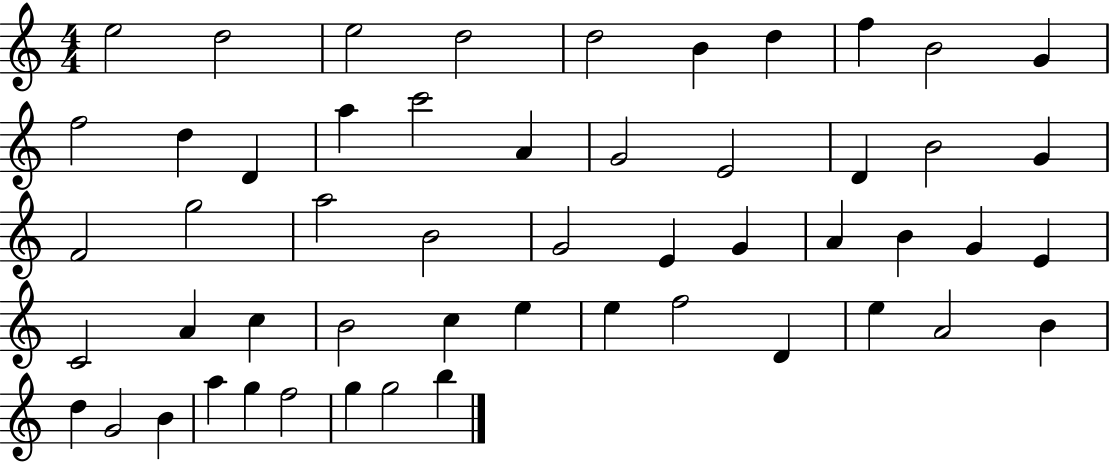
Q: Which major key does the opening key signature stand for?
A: C major